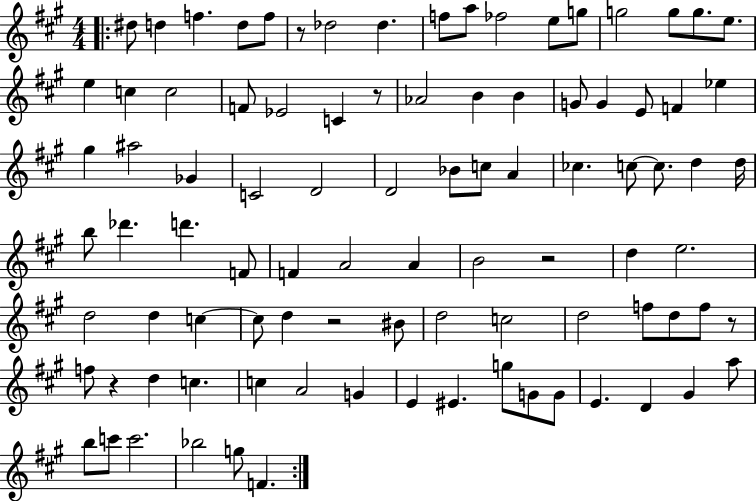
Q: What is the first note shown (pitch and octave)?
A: D#5